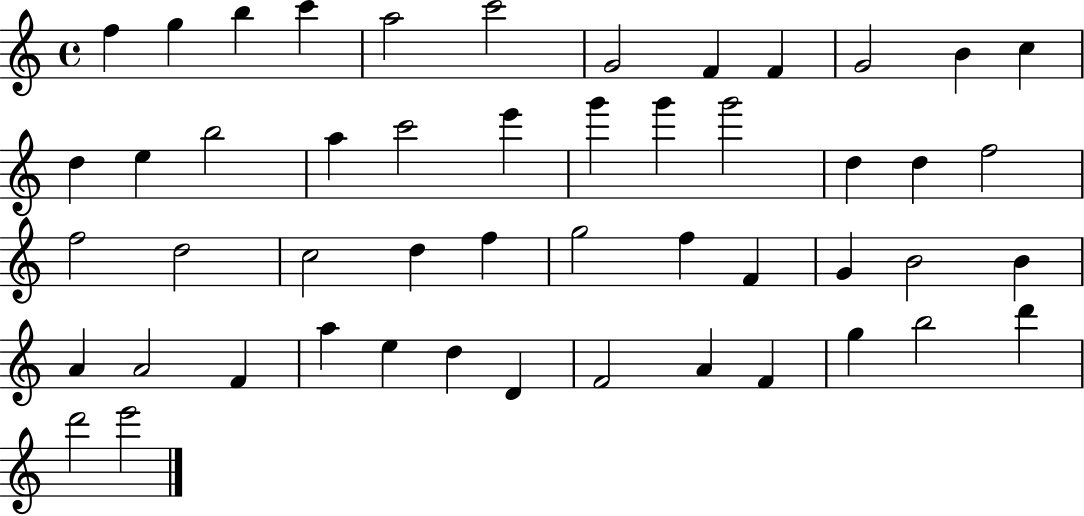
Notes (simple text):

F5/q G5/q B5/q C6/q A5/h C6/h G4/h F4/q F4/q G4/h B4/q C5/q D5/q E5/q B5/h A5/q C6/h E6/q G6/q G6/q G6/h D5/q D5/q F5/h F5/h D5/h C5/h D5/q F5/q G5/h F5/q F4/q G4/q B4/h B4/q A4/q A4/h F4/q A5/q E5/q D5/q D4/q F4/h A4/q F4/q G5/q B5/h D6/q D6/h E6/h